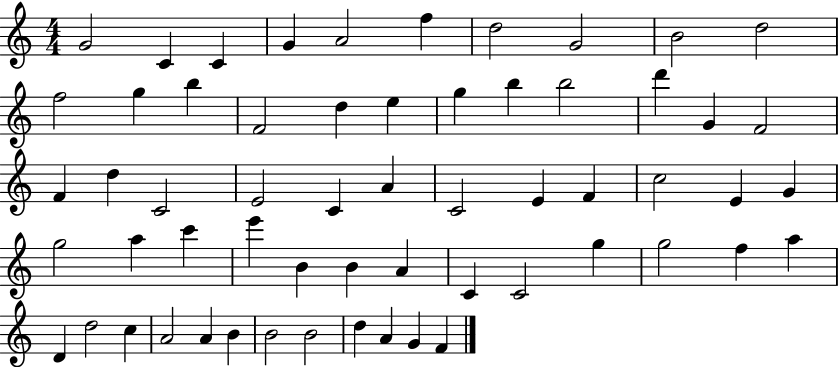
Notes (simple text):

G4/h C4/q C4/q G4/q A4/h F5/q D5/h G4/h B4/h D5/h F5/h G5/q B5/q F4/h D5/q E5/q G5/q B5/q B5/h D6/q G4/q F4/h F4/q D5/q C4/h E4/h C4/q A4/q C4/h E4/q F4/q C5/h E4/q G4/q G5/h A5/q C6/q E6/q B4/q B4/q A4/q C4/q C4/h G5/q G5/h F5/q A5/q D4/q D5/h C5/q A4/h A4/q B4/q B4/h B4/h D5/q A4/q G4/q F4/q